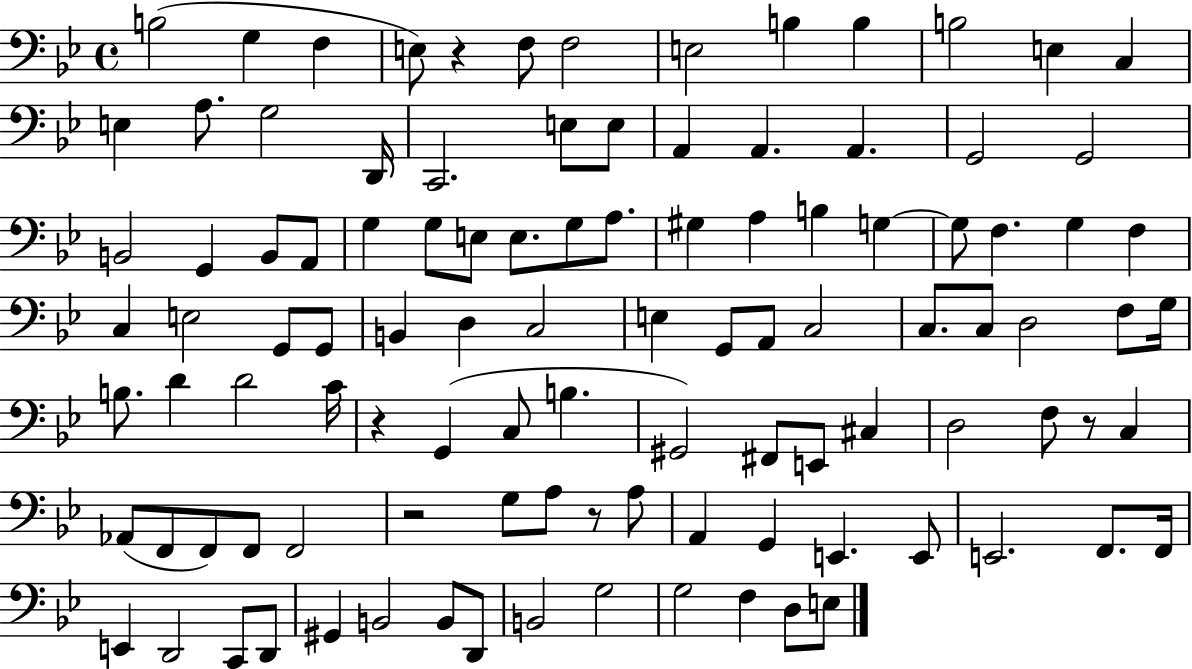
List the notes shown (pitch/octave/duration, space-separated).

B3/h G3/q F3/q E3/e R/q F3/e F3/h E3/h B3/q B3/q B3/h E3/q C3/q E3/q A3/e. G3/h D2/s C2/h. E3/e E3/e A2/q A2/q. A2/q. G2/h G2/h B2/h G2/q B2/e A2/e G3/q G3/e E3/e E3/e. G3/e A3/e. G#3/q A3/q B3/q G3/q G3/e F3/q. G3/q F3/q C3/q E3/h G2/e G2/e B2/q D3/q C3/h E3/q G2/e A2/e C3/h C3/e. C3/e D3/h F3/e G3/s B3/e. D4/q D4/h C4/s R/q G2/q C3/e B3/q. G#2/h F#2/e E2/e C#3/q D3/h F3/e R/e C3/q Ab2/e F2/e F2/e F2/e F2/h R/h G3/e A3/e R/e A3/e A2/q G2/q E2/q. E2/e E2/h. F2/e. F2/s E2/q D2/h C2/e D2/e G#2/q B2/h B2/e D2/e B2/h G3/h G3/h F3/q D3/e E3/e